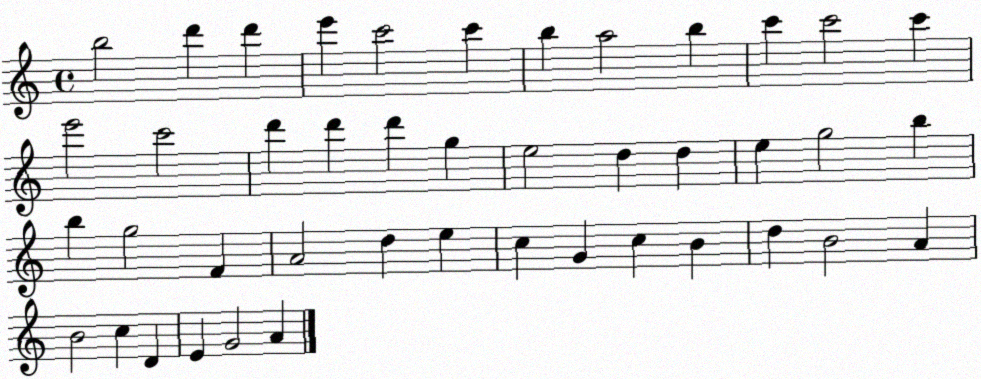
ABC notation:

X:1
T:
M:C
L:1/8
K:C
b4 d'2 d'2 | e'2 c'4 c'2 | b2 a4 b2 | c'2 c'4 c'2 |
e'4 c'4 | d'2 d'2 d'2 g2 | e4 d2 d2 | e2 g4 b2 |
b2 g4 F2 | A4 d2 e2 | c2 G2 c2 B2 | d2 B4 A2 |
B4 c2 D2 | E2 G4 A2 |]